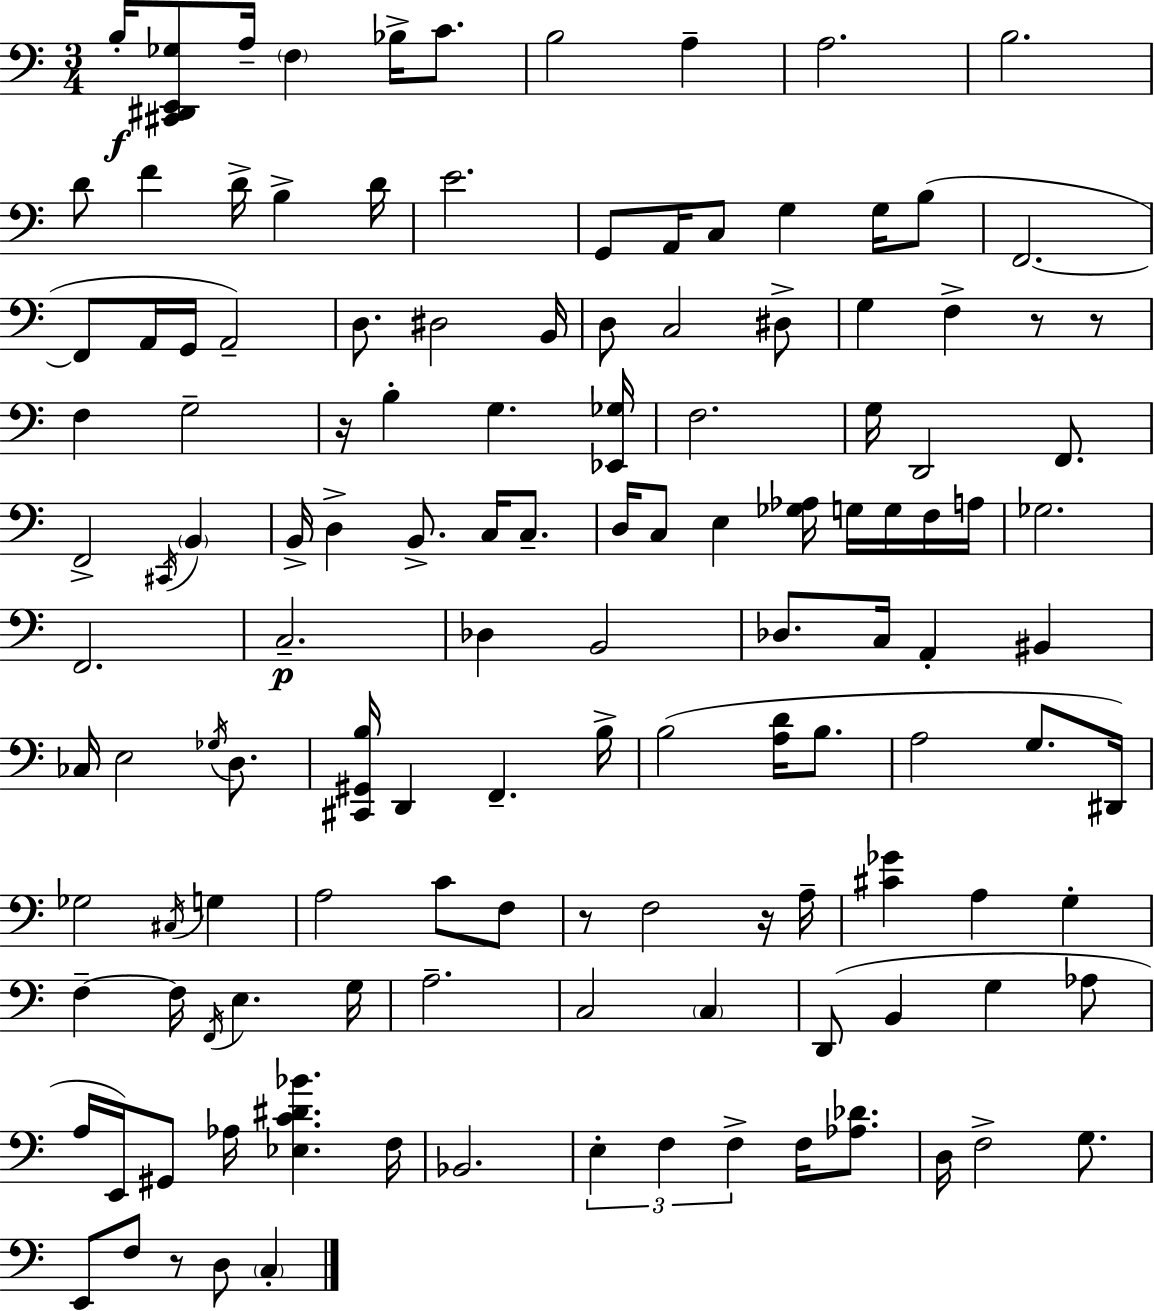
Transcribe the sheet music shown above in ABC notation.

X:1
T:
M:3/4
L:1/8
K:C clef=bass
!f!.B,/2 [^C,,^D,,E,,_G,] !tenuto!A,/2 F,2 !accent!_B,/2 =C3/2 | B,4 !tenuto!A,2 | A,6 | B,6 |
D F2 !accent!D/2 !accent!B,2 D/2 | E6 | G,, A,,/2 C, G,2 G,/2 (B, | F,,6- |
F,, A,,/2 G,,/2 !tenuto!A,,4) | D,3/2 ^D,4 B,,/2 | D, C,4 !accent!^D, | G,2 !accent!F,2 z z |
F,2 !tenuto!G,4 | z/2 .B,2 G,3 [_E,,_G,]/2 | F,6 | G,/2 D,,4 F,,3/2 |
!accent!F,,4 {/^C,,/2} B,,2 | !accent!B,,/2 !accent!D,2 !accent!B,,3/2 C,/2 !tenuto!C,3/2 | D,/2 C, E,2 [_G,_A,]/2 =G,/2 =G,/2 F,/2 =A,/2 | _G,6 |
F,,6 | !p!!tenuto!C,6 | _D,2 B,,4 | _D,3/2 C,/2 .A,,2 ^B,,2 |
_C,/2 E,4 {/_G,/2} D,3/2 | [^C,,^G,,B,]/2 D,,2 !tenuto!F,,3 !accent!B,/2 | (B,4 [A,D]/2 B,3/2 | A,4 G,3/2 ^D,,/2) |
_G,4 {/^C,/2} =G,2 | A,4 C F, | z F,4 z/2 !tenuto!A,/2 | [^C_G]2 A,2 .=G,2 |
!tenuto!F,2- F,/2 {/F,,/2} E,3 G,/2 | !tenuto!A,6 | C,4 C,2 | (D,, B,,2 G,2 _A, |
A,/2 E,,/2) ^G,, _A,/2 [_E,C^D_B]3 F,/2 | _B,,6 | (3.E,2 F,2 !accent!F,2 F,/2 [_A,_D]3/2 | D,/2 !accent!F,4 G,3/2 |
E,, F, z D, .C,2 |]